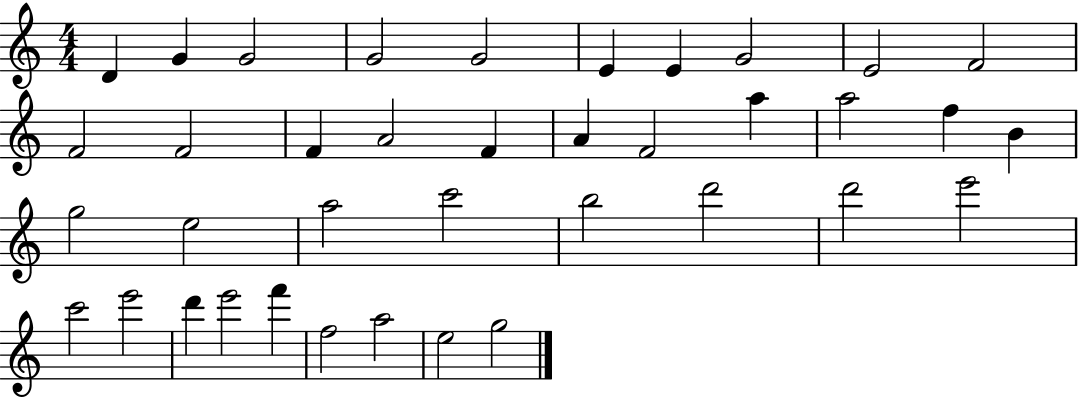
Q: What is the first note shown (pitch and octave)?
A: D4